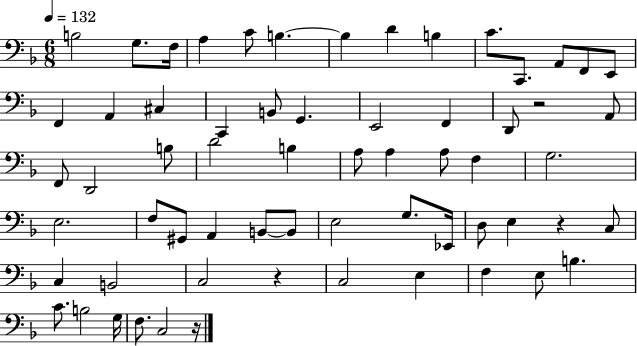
{
  \clef bass
  \numericTimeSignature
  \time 6/8
  \key f \major
  \tempo 4 = 132
  b2 g8. f16 | a4 c'8 b4.~ | b4 d'4 b4 | c'8. c,8. a,8 f,8 e,8 | \break f,4 a,4 cis4 | c,4 b,8 g,4. | e,2 f,4 | d,8 r2 a,8 | \break f,8 d,2 b8 | d'2 b4 | a8 a4 a8 f4 | g2. | \break e2. | f8 gis,8 a,4 b,8~ b,8 | e2 g8. ees,16 | d8 e4 r4 c8 | \break c4 b,2 | c2 r4 | c2 e4 | f4 e8 b4. | \break c'8. b2 g16 | f8. c2 r16 | \bar "|."
}